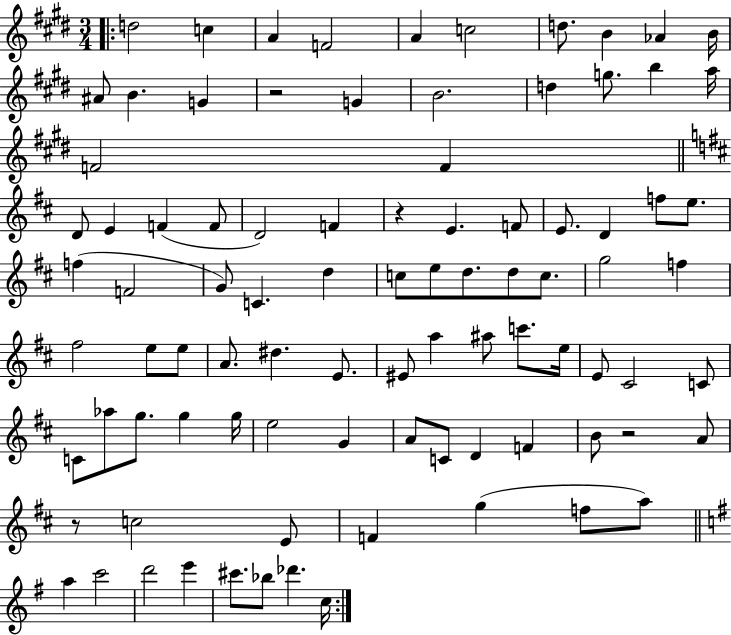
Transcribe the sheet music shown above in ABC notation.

X:1
T:
M:3/4
L:1/8
K:E
|: =d4 =c2 | A2 =F4 | A2 =c4 | =d3/2 B2 _A2 B/2 |
^A B3 =G2 | z4 =G2 | B6 | =d2 =g3/2 b2 a/2 |
=F4 =F2 ||
K:D
D E2 (=F2 =F | D4) =F2 | z2 E3 =F | E3/2 D2 =f e3/2 |
(=f2 =F4 | G) =C3 d2 | =c e d3/2 d =c3/2 | g4 =f2 |
f4 e e | A3/2 ^d3 E3/2 | ^E a2 ^a =c'3/2 =e/2 | E C4 =C |
=C _a g3/2 g2 g/2 | e4 G2 | A =C D2 =F2 | B z4 A |
z =c4 E | =F2 (g2 =f a) ||
K:Em
a2 c'4 | d'4 e'2 | ^c'3/2 _b _d'3 =c/2 :|